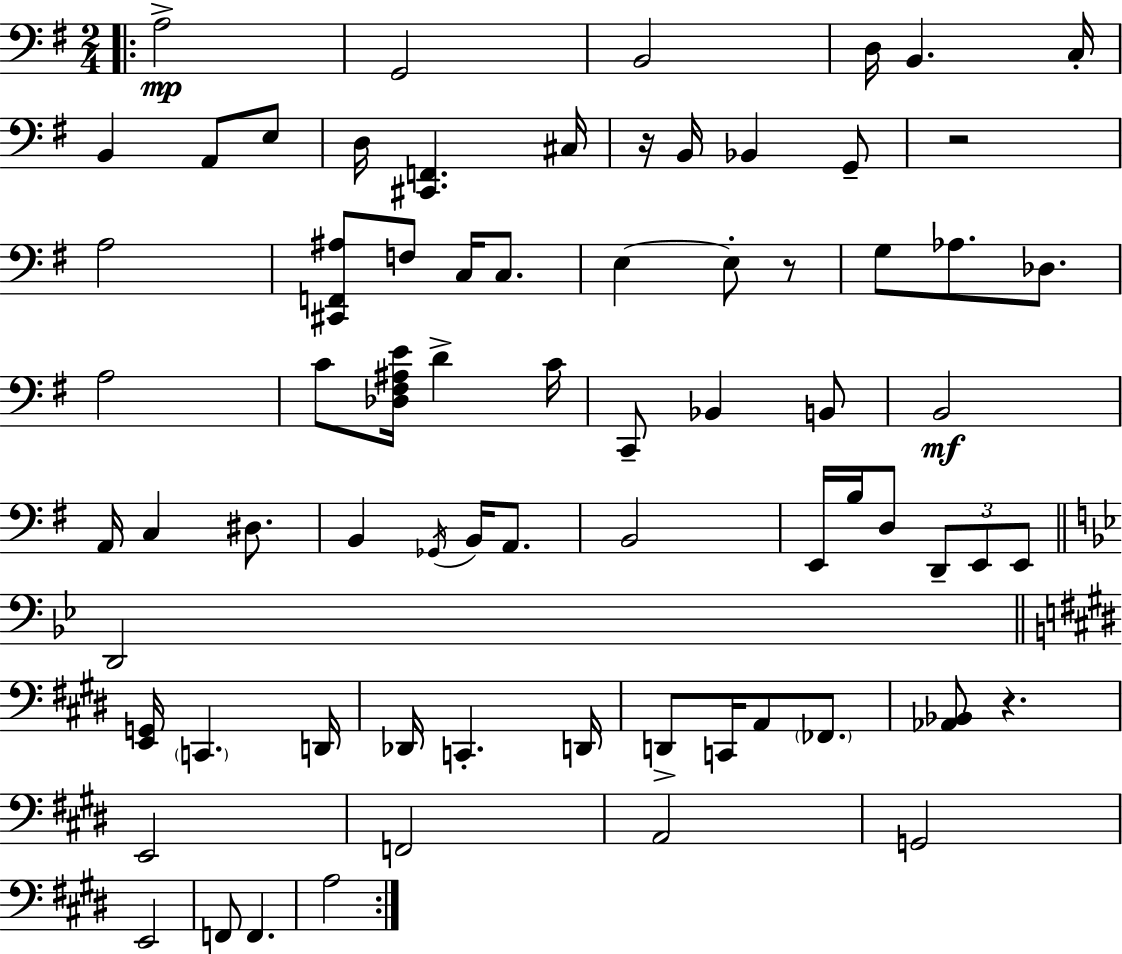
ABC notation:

X:1
T:
M:2/4
L:1/8
K:G clef=bass
|: !mp!!accent!A,4 | G,,4 | B,,4 | D,/2 B,,3 .C,/2 |
B,,2 A,, E, | D,/2 [^C,,=F,,]3 ^C,/2 | z/2 B,,/2 _B,,2 !tenuto!G,, | z4 |
A,4 | [^C,,=F,,^A,] =F, =C,/2 =C,3/2 | E,2- .E, z | G, _A,3/2 _D,3/2 |
A,4 | C [_D,F,^A,E]/2 !accent!=D2 C/2 | !tenuto!C,, _B,,2 =B,, | !mf!B,,4 |
A,,/2 C,2 ^D,3/2 | B,,2 {/_G,,/2} B,,/2 A,,3/2 | B,,4 | E,,/2 B,/2 D, (3!tenuto!D,, E,, E,, ||
K:Gm clef=bass
D,,4 ||
K:E clef=bass
[E,,=G,,]/2 =C,,3 =D,,/2 | _D,,/2 .=C,,3 =D,,/2 | !accent!=D,, =C,,/2 A,, _F,,3/2 | [_A,,_B,,] z3 |
E,,4 | =F,,4 | A,,4 | =G,,4 |
E,,4 | =F,, =F,,3 | A,4 :|